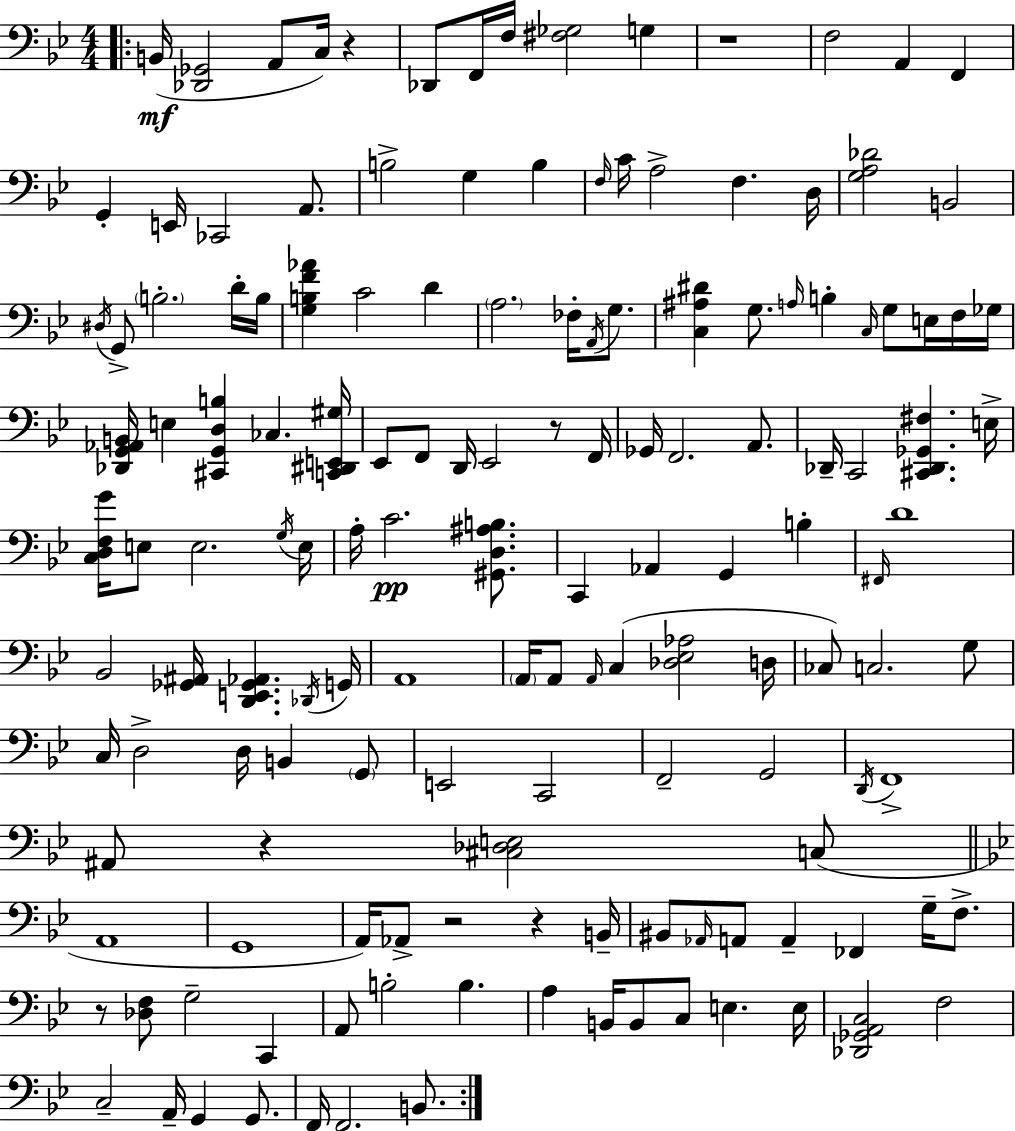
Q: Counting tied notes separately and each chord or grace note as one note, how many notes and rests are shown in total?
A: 147